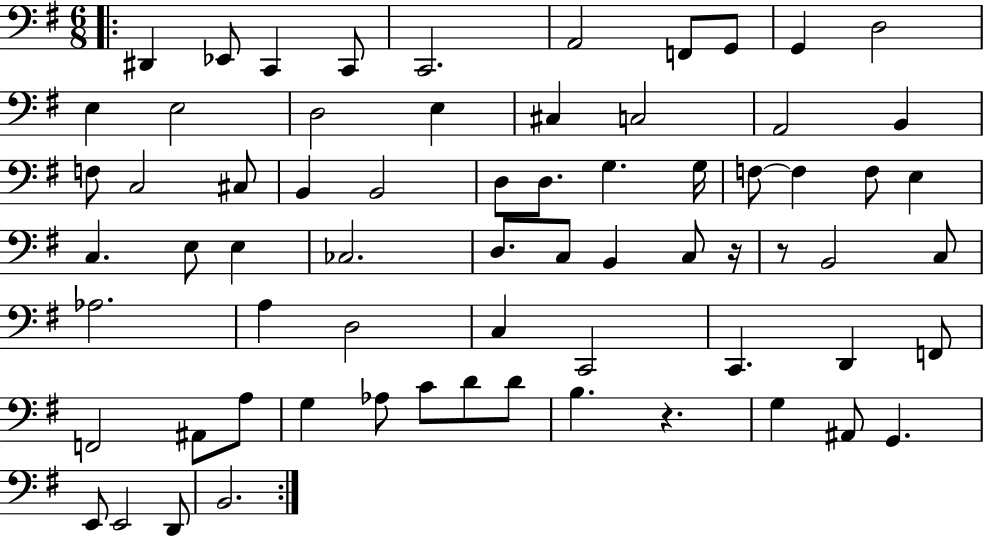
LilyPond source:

{
  \clef bass
  \numericTimeSignature
  \time 6/8
  \key g \major
  \repeat volta 2 { \bar ".|:" dis,4 ees,8 c,4 c,8 | c,2. | a,2 f,8 g,8 | g,4 d2 | \break e4 e2 | d2 e4 | cis4 c2 | a,2 b,4 | \break f8 c2 cis8 | b,4 b,2 | d8 d8. g4. g16 | f8~ f4 f8 e4 | \break c4. e8 e4 | ces2. | d8. c8 b,4 c8 r16 | r8 b,2 c8 | \break aes2. | a4 d2 | c4 c,2 | c,4. d,4 f,8 | \break f,2 ais,8 a8 | g4 aes8 c'8 d'8 d'8 | b4. r4. | g4 ais,8 g,4. | \break e,8 e,2 d,8 | b,2. | }
}